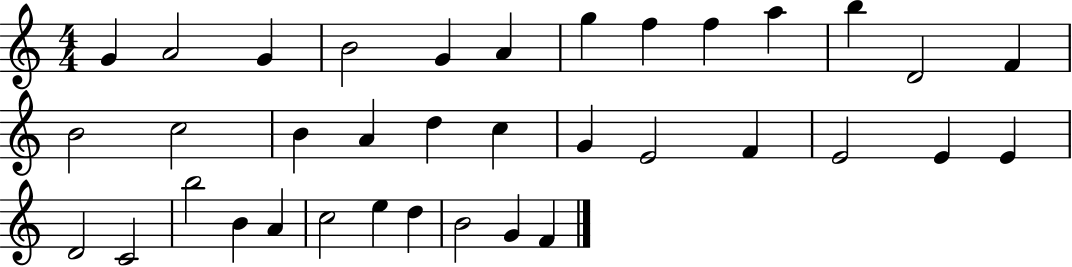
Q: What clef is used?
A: treble